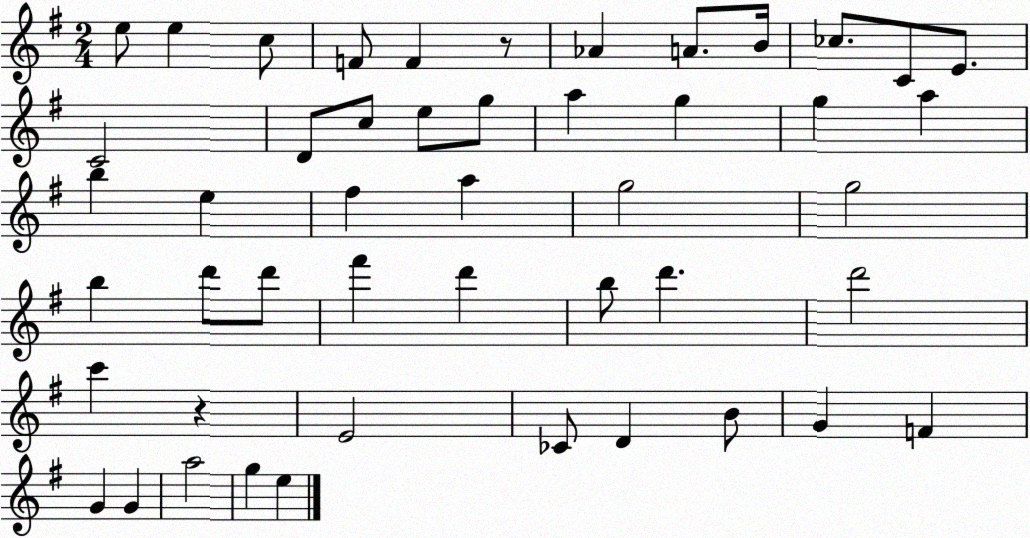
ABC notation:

X:1
T:
M:2/4
L:1/8
K:G
e e2 c | =F =F2 z | _A2 =A3/2 B/2 | _c3/2 =C E3/2 |
C4 | D c e g | a2 g2 | g2 a2 |
b2 e2 | f2 a2 | g4 | g4 |
b2 d' d' | f'2 d'2 | b d'3 | d'4 |
c'2 z2 | E4 | _C D2 B | G2 =F2 |
G2 G2 | a4 | g2 e2 |]